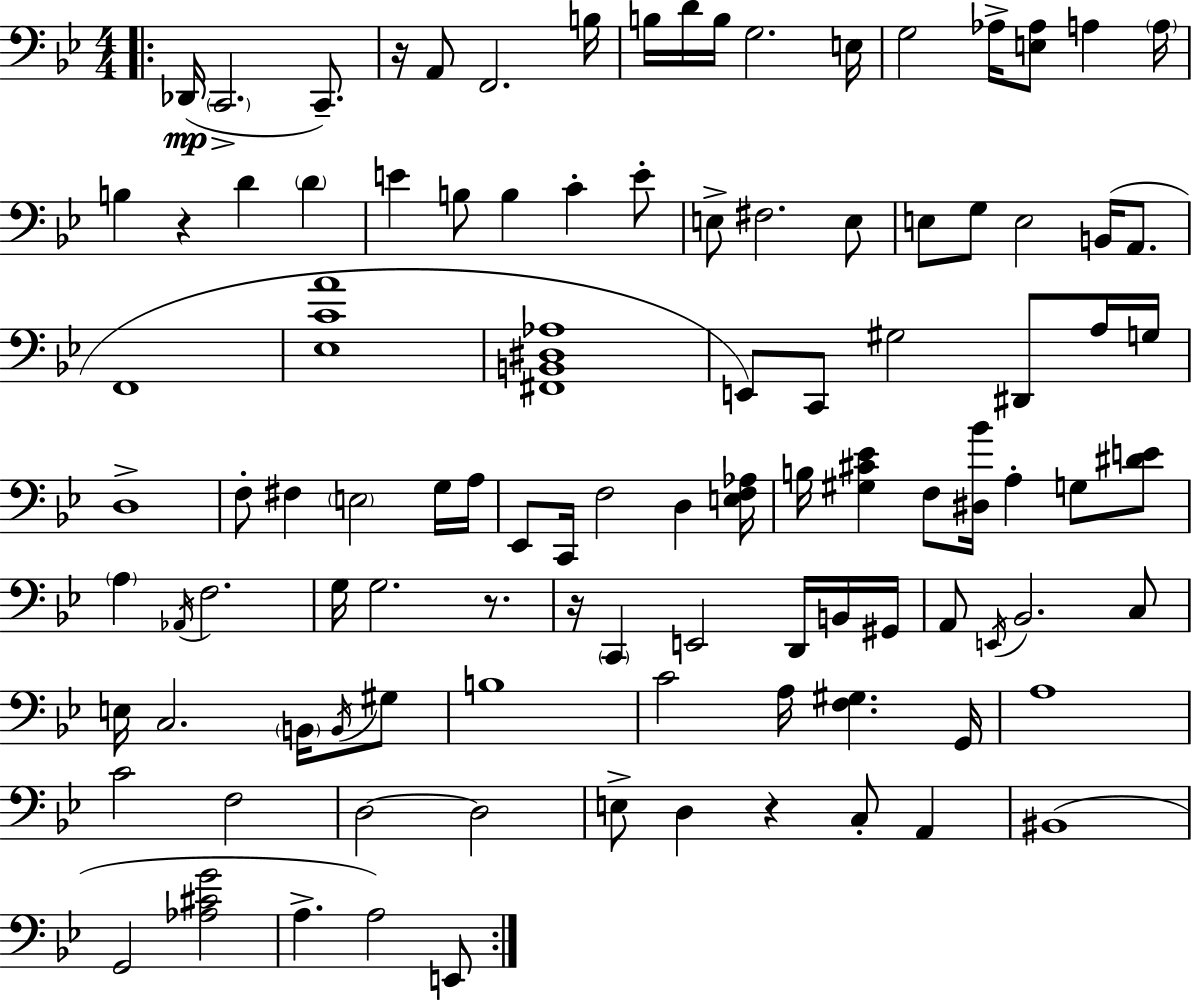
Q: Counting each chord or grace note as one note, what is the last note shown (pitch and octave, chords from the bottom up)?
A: E2